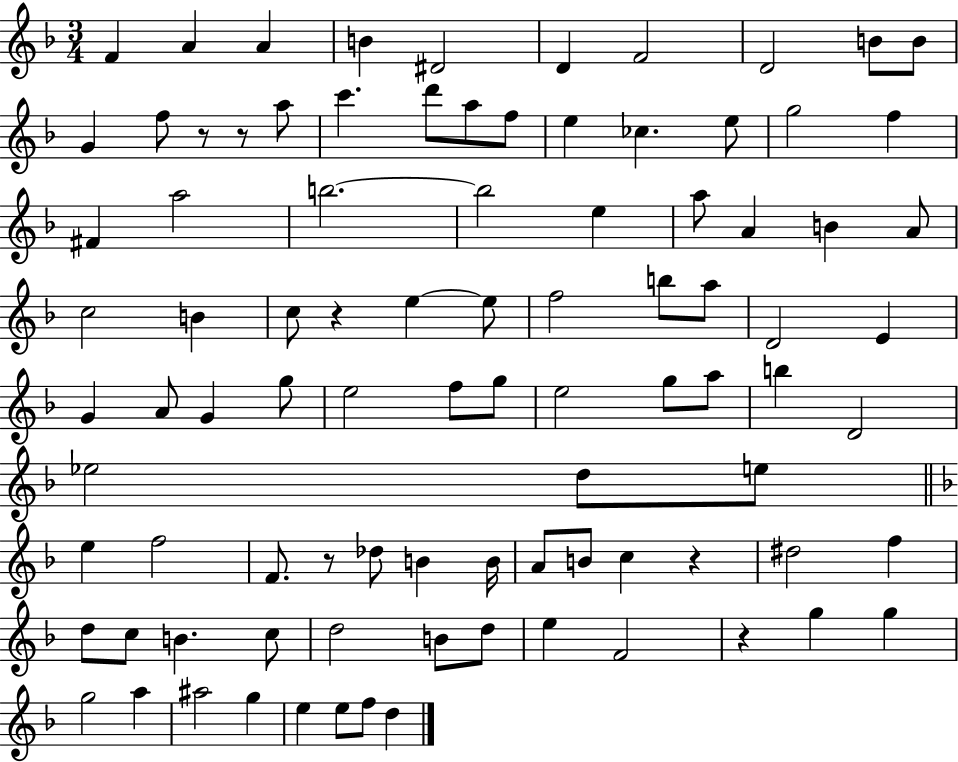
F4/q A4/q A4/q B4/q D#4/h D4/q F4/h D4/h B4/e B4/e G4/q F5/e R/e R/e A5/e C6/q. D6/e A5/e F5/e E5/q Cb5/q. E5/e G5/h F5/q F#4/q A5/h B5/h. B5/h E5/q A5/e A4/q B4/q A4/e C5/h B4/q C5/e R/q E5/q E5/e F5/h B5/e A5/e D4/h E4/q G4/q A4/e G4/q G5/e E5/h F5/e G5/e E5/h G5/e A5/e B5/q D4/h Eb5/h D5/e E5/e E5/q F5/h F4/e. R/e Db5/e B4/q B4/s A4/e B4/e C5/q R/q D#5/h F5/q D5/e C5/e B4/q. C5/e D5/h B4/e D5/e E5/q F4/h R/q G5/q G5/q G5/h A5/q A#5/h G5/q E5/q E5/e F5/e D5/q